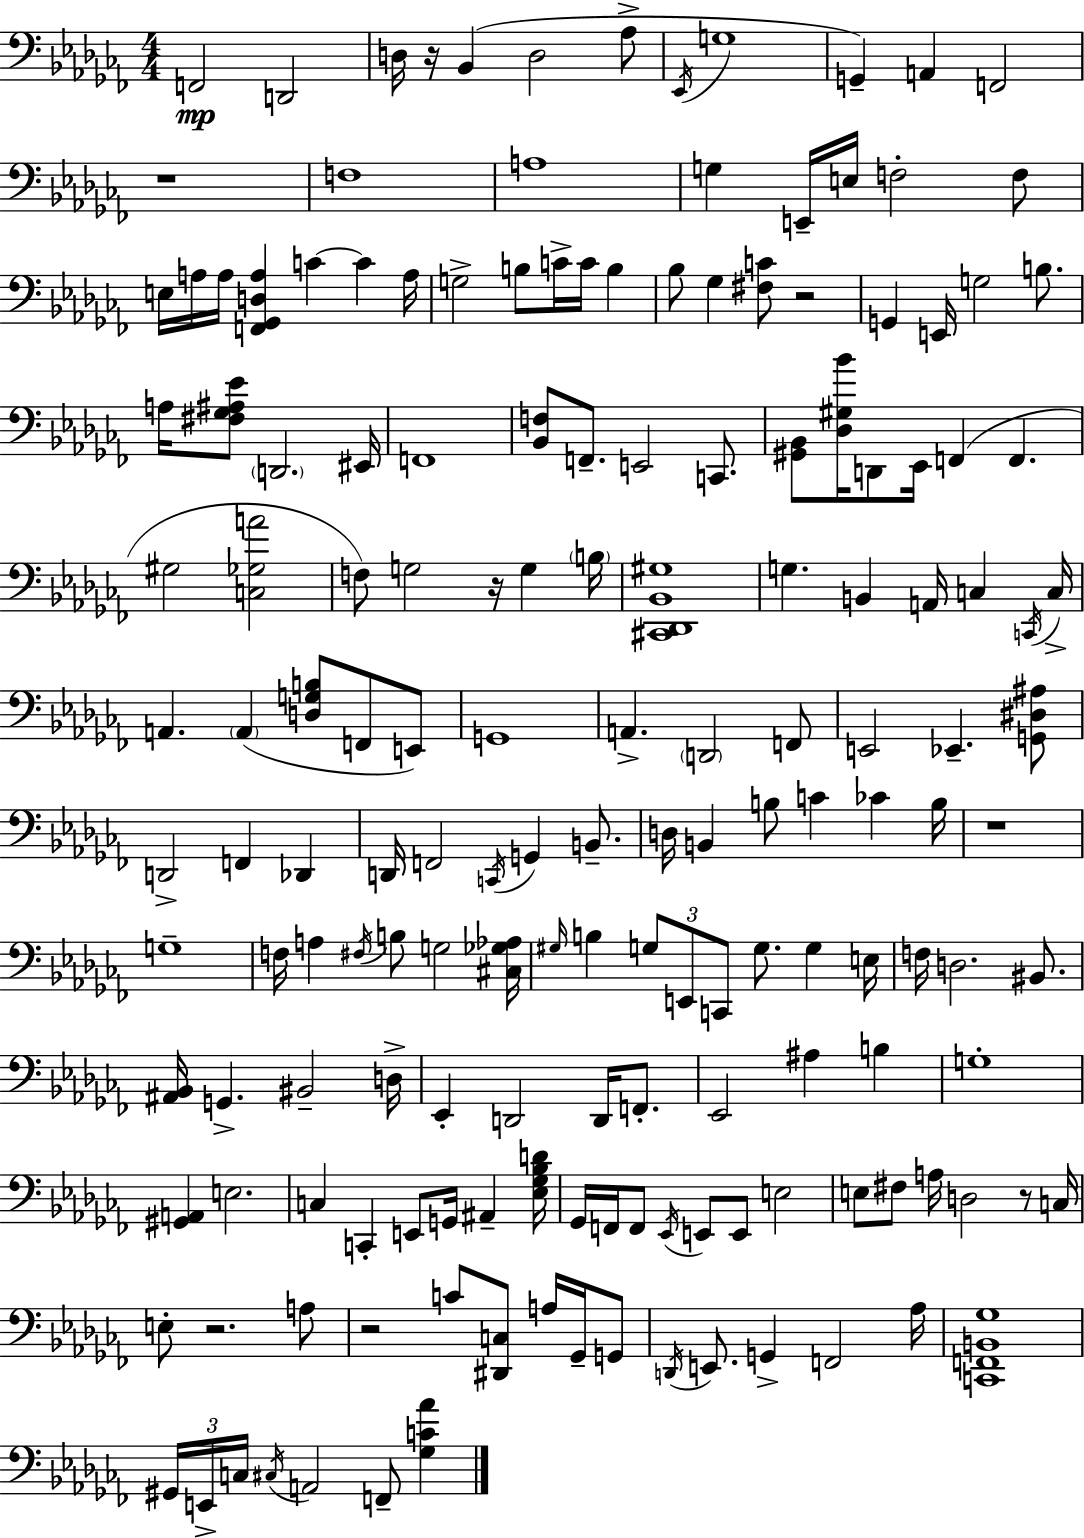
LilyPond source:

{
  \clef bass
  \numericTimeSignature
  \time 4/4
  \key aes \minor
  f,2\mp d,2 | d16 r16 bes,4( d2 aes8-> | \acciaccatura { ees,16 } g1 | g,4--) a,4 f,2 | \break r1 | f1 | a1 | g4 e,16-- e16 f2-. f8 | \break e16 a16 a16 <f, ges, d a>4 c'4~ c'4 a16 | g2-> b8 c'16-> c'16 b4 | bes8 ges4 <fis c'>8 r2 | g,4 e,16 g2 b8. | \break a16 <fis ges ais ees'>8 \parenthesize d,2. eis,16 | f,1 | <bes, f>8 f,8.-- e,2 c,8. | <gis, bes,>8 <des gis bes'>16 d,8 ees,16 f,4( f,4. | \break gis2 <c ges a'>2 | f8) g2 r16 g4 \parenthesize b16 | <cis, des, bes, gis>1 | g4. b,4 a,16 c4 \acciaccatura { c,16 } c16-> | \break a,4. \parenthesize a,4( <d g b>8 f,8 e,8) | g,1 | a,4.-> \parenthesize d,2 f,8 | e,2 ees,4.-- <g, dis ais>8 | \break d,2-> f,4 des,4 | d,16 f,2 \acciaccatura { c,16 } g,4 b,8.-- | d16 b,4 b8 c'4 ces'4 b16 | r1 | \break g1-- | f16 a4 \acciaccatura { fis16 } b8 g2 <cis ges aes>16 | \grace { gis16 } b4 \tuplet 3/2 { g8 e,8 c,8 } g8. g4 e16 | f16 d2. bis,8. | \break <ais, bes,>16 g,4.-> bis,2-- d16-> | ees,4-. d,2 d,16 f,8.-. | ees,2 ais4 b4 | g1-. | \break <gis, a,>4 e2. | c4 c,4-. e,8 g,16 ais,4-- <ees ges bes d'>16 | ges,16 f,16 f,8 \acciaccatura { ees,16 } e,8 e,8 e2 | e8 fis8 a16 d2 r8 c16 | \break e8-. r2. a8 | r2 c'8 <dis, c>8 a16 ges,16-- g,8 | \acciaccatura { d,16 } e,8. g,4-> f,2 aes16 | <c, f, b, ges>1 | \break \tuplet 3/2 { gis,16 e,16-> c16 } \acciaccatura { cis16 } a,2 f,8-- <ges c' aes'>4 | \bar "|."
}